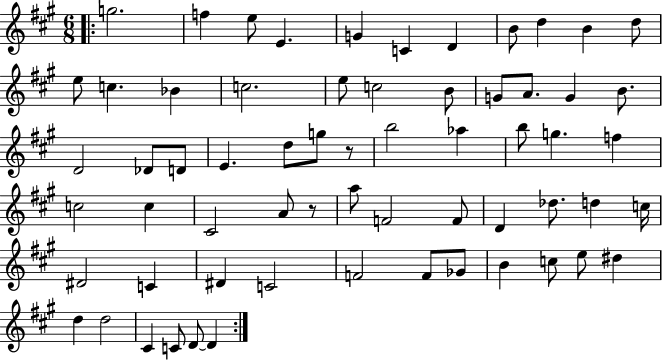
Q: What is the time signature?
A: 6/8